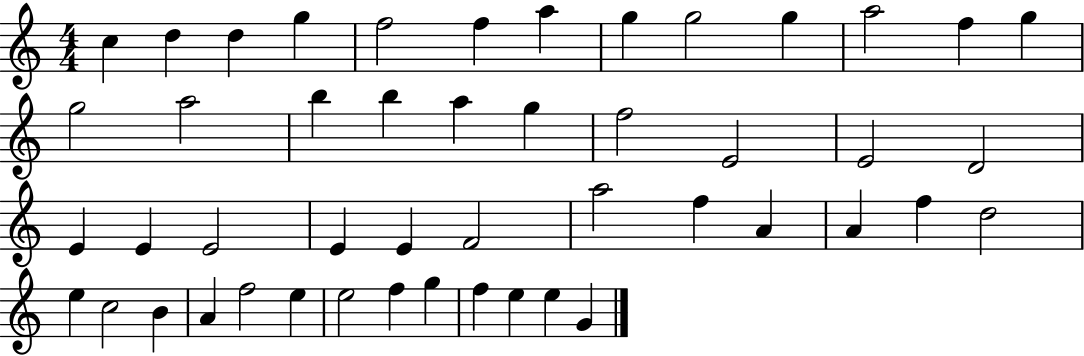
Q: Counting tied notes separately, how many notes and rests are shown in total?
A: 48